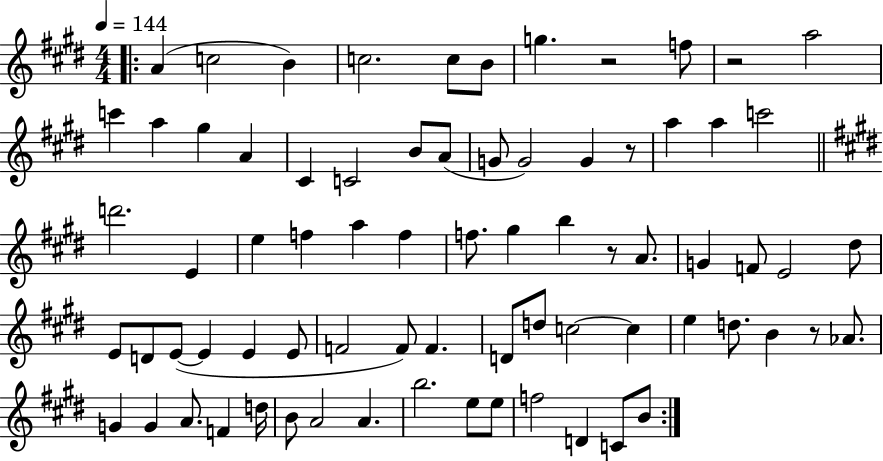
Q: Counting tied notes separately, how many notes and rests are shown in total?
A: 74